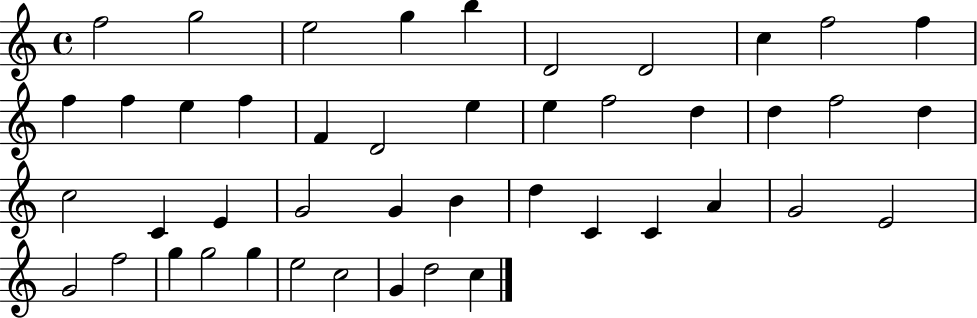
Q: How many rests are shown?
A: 0